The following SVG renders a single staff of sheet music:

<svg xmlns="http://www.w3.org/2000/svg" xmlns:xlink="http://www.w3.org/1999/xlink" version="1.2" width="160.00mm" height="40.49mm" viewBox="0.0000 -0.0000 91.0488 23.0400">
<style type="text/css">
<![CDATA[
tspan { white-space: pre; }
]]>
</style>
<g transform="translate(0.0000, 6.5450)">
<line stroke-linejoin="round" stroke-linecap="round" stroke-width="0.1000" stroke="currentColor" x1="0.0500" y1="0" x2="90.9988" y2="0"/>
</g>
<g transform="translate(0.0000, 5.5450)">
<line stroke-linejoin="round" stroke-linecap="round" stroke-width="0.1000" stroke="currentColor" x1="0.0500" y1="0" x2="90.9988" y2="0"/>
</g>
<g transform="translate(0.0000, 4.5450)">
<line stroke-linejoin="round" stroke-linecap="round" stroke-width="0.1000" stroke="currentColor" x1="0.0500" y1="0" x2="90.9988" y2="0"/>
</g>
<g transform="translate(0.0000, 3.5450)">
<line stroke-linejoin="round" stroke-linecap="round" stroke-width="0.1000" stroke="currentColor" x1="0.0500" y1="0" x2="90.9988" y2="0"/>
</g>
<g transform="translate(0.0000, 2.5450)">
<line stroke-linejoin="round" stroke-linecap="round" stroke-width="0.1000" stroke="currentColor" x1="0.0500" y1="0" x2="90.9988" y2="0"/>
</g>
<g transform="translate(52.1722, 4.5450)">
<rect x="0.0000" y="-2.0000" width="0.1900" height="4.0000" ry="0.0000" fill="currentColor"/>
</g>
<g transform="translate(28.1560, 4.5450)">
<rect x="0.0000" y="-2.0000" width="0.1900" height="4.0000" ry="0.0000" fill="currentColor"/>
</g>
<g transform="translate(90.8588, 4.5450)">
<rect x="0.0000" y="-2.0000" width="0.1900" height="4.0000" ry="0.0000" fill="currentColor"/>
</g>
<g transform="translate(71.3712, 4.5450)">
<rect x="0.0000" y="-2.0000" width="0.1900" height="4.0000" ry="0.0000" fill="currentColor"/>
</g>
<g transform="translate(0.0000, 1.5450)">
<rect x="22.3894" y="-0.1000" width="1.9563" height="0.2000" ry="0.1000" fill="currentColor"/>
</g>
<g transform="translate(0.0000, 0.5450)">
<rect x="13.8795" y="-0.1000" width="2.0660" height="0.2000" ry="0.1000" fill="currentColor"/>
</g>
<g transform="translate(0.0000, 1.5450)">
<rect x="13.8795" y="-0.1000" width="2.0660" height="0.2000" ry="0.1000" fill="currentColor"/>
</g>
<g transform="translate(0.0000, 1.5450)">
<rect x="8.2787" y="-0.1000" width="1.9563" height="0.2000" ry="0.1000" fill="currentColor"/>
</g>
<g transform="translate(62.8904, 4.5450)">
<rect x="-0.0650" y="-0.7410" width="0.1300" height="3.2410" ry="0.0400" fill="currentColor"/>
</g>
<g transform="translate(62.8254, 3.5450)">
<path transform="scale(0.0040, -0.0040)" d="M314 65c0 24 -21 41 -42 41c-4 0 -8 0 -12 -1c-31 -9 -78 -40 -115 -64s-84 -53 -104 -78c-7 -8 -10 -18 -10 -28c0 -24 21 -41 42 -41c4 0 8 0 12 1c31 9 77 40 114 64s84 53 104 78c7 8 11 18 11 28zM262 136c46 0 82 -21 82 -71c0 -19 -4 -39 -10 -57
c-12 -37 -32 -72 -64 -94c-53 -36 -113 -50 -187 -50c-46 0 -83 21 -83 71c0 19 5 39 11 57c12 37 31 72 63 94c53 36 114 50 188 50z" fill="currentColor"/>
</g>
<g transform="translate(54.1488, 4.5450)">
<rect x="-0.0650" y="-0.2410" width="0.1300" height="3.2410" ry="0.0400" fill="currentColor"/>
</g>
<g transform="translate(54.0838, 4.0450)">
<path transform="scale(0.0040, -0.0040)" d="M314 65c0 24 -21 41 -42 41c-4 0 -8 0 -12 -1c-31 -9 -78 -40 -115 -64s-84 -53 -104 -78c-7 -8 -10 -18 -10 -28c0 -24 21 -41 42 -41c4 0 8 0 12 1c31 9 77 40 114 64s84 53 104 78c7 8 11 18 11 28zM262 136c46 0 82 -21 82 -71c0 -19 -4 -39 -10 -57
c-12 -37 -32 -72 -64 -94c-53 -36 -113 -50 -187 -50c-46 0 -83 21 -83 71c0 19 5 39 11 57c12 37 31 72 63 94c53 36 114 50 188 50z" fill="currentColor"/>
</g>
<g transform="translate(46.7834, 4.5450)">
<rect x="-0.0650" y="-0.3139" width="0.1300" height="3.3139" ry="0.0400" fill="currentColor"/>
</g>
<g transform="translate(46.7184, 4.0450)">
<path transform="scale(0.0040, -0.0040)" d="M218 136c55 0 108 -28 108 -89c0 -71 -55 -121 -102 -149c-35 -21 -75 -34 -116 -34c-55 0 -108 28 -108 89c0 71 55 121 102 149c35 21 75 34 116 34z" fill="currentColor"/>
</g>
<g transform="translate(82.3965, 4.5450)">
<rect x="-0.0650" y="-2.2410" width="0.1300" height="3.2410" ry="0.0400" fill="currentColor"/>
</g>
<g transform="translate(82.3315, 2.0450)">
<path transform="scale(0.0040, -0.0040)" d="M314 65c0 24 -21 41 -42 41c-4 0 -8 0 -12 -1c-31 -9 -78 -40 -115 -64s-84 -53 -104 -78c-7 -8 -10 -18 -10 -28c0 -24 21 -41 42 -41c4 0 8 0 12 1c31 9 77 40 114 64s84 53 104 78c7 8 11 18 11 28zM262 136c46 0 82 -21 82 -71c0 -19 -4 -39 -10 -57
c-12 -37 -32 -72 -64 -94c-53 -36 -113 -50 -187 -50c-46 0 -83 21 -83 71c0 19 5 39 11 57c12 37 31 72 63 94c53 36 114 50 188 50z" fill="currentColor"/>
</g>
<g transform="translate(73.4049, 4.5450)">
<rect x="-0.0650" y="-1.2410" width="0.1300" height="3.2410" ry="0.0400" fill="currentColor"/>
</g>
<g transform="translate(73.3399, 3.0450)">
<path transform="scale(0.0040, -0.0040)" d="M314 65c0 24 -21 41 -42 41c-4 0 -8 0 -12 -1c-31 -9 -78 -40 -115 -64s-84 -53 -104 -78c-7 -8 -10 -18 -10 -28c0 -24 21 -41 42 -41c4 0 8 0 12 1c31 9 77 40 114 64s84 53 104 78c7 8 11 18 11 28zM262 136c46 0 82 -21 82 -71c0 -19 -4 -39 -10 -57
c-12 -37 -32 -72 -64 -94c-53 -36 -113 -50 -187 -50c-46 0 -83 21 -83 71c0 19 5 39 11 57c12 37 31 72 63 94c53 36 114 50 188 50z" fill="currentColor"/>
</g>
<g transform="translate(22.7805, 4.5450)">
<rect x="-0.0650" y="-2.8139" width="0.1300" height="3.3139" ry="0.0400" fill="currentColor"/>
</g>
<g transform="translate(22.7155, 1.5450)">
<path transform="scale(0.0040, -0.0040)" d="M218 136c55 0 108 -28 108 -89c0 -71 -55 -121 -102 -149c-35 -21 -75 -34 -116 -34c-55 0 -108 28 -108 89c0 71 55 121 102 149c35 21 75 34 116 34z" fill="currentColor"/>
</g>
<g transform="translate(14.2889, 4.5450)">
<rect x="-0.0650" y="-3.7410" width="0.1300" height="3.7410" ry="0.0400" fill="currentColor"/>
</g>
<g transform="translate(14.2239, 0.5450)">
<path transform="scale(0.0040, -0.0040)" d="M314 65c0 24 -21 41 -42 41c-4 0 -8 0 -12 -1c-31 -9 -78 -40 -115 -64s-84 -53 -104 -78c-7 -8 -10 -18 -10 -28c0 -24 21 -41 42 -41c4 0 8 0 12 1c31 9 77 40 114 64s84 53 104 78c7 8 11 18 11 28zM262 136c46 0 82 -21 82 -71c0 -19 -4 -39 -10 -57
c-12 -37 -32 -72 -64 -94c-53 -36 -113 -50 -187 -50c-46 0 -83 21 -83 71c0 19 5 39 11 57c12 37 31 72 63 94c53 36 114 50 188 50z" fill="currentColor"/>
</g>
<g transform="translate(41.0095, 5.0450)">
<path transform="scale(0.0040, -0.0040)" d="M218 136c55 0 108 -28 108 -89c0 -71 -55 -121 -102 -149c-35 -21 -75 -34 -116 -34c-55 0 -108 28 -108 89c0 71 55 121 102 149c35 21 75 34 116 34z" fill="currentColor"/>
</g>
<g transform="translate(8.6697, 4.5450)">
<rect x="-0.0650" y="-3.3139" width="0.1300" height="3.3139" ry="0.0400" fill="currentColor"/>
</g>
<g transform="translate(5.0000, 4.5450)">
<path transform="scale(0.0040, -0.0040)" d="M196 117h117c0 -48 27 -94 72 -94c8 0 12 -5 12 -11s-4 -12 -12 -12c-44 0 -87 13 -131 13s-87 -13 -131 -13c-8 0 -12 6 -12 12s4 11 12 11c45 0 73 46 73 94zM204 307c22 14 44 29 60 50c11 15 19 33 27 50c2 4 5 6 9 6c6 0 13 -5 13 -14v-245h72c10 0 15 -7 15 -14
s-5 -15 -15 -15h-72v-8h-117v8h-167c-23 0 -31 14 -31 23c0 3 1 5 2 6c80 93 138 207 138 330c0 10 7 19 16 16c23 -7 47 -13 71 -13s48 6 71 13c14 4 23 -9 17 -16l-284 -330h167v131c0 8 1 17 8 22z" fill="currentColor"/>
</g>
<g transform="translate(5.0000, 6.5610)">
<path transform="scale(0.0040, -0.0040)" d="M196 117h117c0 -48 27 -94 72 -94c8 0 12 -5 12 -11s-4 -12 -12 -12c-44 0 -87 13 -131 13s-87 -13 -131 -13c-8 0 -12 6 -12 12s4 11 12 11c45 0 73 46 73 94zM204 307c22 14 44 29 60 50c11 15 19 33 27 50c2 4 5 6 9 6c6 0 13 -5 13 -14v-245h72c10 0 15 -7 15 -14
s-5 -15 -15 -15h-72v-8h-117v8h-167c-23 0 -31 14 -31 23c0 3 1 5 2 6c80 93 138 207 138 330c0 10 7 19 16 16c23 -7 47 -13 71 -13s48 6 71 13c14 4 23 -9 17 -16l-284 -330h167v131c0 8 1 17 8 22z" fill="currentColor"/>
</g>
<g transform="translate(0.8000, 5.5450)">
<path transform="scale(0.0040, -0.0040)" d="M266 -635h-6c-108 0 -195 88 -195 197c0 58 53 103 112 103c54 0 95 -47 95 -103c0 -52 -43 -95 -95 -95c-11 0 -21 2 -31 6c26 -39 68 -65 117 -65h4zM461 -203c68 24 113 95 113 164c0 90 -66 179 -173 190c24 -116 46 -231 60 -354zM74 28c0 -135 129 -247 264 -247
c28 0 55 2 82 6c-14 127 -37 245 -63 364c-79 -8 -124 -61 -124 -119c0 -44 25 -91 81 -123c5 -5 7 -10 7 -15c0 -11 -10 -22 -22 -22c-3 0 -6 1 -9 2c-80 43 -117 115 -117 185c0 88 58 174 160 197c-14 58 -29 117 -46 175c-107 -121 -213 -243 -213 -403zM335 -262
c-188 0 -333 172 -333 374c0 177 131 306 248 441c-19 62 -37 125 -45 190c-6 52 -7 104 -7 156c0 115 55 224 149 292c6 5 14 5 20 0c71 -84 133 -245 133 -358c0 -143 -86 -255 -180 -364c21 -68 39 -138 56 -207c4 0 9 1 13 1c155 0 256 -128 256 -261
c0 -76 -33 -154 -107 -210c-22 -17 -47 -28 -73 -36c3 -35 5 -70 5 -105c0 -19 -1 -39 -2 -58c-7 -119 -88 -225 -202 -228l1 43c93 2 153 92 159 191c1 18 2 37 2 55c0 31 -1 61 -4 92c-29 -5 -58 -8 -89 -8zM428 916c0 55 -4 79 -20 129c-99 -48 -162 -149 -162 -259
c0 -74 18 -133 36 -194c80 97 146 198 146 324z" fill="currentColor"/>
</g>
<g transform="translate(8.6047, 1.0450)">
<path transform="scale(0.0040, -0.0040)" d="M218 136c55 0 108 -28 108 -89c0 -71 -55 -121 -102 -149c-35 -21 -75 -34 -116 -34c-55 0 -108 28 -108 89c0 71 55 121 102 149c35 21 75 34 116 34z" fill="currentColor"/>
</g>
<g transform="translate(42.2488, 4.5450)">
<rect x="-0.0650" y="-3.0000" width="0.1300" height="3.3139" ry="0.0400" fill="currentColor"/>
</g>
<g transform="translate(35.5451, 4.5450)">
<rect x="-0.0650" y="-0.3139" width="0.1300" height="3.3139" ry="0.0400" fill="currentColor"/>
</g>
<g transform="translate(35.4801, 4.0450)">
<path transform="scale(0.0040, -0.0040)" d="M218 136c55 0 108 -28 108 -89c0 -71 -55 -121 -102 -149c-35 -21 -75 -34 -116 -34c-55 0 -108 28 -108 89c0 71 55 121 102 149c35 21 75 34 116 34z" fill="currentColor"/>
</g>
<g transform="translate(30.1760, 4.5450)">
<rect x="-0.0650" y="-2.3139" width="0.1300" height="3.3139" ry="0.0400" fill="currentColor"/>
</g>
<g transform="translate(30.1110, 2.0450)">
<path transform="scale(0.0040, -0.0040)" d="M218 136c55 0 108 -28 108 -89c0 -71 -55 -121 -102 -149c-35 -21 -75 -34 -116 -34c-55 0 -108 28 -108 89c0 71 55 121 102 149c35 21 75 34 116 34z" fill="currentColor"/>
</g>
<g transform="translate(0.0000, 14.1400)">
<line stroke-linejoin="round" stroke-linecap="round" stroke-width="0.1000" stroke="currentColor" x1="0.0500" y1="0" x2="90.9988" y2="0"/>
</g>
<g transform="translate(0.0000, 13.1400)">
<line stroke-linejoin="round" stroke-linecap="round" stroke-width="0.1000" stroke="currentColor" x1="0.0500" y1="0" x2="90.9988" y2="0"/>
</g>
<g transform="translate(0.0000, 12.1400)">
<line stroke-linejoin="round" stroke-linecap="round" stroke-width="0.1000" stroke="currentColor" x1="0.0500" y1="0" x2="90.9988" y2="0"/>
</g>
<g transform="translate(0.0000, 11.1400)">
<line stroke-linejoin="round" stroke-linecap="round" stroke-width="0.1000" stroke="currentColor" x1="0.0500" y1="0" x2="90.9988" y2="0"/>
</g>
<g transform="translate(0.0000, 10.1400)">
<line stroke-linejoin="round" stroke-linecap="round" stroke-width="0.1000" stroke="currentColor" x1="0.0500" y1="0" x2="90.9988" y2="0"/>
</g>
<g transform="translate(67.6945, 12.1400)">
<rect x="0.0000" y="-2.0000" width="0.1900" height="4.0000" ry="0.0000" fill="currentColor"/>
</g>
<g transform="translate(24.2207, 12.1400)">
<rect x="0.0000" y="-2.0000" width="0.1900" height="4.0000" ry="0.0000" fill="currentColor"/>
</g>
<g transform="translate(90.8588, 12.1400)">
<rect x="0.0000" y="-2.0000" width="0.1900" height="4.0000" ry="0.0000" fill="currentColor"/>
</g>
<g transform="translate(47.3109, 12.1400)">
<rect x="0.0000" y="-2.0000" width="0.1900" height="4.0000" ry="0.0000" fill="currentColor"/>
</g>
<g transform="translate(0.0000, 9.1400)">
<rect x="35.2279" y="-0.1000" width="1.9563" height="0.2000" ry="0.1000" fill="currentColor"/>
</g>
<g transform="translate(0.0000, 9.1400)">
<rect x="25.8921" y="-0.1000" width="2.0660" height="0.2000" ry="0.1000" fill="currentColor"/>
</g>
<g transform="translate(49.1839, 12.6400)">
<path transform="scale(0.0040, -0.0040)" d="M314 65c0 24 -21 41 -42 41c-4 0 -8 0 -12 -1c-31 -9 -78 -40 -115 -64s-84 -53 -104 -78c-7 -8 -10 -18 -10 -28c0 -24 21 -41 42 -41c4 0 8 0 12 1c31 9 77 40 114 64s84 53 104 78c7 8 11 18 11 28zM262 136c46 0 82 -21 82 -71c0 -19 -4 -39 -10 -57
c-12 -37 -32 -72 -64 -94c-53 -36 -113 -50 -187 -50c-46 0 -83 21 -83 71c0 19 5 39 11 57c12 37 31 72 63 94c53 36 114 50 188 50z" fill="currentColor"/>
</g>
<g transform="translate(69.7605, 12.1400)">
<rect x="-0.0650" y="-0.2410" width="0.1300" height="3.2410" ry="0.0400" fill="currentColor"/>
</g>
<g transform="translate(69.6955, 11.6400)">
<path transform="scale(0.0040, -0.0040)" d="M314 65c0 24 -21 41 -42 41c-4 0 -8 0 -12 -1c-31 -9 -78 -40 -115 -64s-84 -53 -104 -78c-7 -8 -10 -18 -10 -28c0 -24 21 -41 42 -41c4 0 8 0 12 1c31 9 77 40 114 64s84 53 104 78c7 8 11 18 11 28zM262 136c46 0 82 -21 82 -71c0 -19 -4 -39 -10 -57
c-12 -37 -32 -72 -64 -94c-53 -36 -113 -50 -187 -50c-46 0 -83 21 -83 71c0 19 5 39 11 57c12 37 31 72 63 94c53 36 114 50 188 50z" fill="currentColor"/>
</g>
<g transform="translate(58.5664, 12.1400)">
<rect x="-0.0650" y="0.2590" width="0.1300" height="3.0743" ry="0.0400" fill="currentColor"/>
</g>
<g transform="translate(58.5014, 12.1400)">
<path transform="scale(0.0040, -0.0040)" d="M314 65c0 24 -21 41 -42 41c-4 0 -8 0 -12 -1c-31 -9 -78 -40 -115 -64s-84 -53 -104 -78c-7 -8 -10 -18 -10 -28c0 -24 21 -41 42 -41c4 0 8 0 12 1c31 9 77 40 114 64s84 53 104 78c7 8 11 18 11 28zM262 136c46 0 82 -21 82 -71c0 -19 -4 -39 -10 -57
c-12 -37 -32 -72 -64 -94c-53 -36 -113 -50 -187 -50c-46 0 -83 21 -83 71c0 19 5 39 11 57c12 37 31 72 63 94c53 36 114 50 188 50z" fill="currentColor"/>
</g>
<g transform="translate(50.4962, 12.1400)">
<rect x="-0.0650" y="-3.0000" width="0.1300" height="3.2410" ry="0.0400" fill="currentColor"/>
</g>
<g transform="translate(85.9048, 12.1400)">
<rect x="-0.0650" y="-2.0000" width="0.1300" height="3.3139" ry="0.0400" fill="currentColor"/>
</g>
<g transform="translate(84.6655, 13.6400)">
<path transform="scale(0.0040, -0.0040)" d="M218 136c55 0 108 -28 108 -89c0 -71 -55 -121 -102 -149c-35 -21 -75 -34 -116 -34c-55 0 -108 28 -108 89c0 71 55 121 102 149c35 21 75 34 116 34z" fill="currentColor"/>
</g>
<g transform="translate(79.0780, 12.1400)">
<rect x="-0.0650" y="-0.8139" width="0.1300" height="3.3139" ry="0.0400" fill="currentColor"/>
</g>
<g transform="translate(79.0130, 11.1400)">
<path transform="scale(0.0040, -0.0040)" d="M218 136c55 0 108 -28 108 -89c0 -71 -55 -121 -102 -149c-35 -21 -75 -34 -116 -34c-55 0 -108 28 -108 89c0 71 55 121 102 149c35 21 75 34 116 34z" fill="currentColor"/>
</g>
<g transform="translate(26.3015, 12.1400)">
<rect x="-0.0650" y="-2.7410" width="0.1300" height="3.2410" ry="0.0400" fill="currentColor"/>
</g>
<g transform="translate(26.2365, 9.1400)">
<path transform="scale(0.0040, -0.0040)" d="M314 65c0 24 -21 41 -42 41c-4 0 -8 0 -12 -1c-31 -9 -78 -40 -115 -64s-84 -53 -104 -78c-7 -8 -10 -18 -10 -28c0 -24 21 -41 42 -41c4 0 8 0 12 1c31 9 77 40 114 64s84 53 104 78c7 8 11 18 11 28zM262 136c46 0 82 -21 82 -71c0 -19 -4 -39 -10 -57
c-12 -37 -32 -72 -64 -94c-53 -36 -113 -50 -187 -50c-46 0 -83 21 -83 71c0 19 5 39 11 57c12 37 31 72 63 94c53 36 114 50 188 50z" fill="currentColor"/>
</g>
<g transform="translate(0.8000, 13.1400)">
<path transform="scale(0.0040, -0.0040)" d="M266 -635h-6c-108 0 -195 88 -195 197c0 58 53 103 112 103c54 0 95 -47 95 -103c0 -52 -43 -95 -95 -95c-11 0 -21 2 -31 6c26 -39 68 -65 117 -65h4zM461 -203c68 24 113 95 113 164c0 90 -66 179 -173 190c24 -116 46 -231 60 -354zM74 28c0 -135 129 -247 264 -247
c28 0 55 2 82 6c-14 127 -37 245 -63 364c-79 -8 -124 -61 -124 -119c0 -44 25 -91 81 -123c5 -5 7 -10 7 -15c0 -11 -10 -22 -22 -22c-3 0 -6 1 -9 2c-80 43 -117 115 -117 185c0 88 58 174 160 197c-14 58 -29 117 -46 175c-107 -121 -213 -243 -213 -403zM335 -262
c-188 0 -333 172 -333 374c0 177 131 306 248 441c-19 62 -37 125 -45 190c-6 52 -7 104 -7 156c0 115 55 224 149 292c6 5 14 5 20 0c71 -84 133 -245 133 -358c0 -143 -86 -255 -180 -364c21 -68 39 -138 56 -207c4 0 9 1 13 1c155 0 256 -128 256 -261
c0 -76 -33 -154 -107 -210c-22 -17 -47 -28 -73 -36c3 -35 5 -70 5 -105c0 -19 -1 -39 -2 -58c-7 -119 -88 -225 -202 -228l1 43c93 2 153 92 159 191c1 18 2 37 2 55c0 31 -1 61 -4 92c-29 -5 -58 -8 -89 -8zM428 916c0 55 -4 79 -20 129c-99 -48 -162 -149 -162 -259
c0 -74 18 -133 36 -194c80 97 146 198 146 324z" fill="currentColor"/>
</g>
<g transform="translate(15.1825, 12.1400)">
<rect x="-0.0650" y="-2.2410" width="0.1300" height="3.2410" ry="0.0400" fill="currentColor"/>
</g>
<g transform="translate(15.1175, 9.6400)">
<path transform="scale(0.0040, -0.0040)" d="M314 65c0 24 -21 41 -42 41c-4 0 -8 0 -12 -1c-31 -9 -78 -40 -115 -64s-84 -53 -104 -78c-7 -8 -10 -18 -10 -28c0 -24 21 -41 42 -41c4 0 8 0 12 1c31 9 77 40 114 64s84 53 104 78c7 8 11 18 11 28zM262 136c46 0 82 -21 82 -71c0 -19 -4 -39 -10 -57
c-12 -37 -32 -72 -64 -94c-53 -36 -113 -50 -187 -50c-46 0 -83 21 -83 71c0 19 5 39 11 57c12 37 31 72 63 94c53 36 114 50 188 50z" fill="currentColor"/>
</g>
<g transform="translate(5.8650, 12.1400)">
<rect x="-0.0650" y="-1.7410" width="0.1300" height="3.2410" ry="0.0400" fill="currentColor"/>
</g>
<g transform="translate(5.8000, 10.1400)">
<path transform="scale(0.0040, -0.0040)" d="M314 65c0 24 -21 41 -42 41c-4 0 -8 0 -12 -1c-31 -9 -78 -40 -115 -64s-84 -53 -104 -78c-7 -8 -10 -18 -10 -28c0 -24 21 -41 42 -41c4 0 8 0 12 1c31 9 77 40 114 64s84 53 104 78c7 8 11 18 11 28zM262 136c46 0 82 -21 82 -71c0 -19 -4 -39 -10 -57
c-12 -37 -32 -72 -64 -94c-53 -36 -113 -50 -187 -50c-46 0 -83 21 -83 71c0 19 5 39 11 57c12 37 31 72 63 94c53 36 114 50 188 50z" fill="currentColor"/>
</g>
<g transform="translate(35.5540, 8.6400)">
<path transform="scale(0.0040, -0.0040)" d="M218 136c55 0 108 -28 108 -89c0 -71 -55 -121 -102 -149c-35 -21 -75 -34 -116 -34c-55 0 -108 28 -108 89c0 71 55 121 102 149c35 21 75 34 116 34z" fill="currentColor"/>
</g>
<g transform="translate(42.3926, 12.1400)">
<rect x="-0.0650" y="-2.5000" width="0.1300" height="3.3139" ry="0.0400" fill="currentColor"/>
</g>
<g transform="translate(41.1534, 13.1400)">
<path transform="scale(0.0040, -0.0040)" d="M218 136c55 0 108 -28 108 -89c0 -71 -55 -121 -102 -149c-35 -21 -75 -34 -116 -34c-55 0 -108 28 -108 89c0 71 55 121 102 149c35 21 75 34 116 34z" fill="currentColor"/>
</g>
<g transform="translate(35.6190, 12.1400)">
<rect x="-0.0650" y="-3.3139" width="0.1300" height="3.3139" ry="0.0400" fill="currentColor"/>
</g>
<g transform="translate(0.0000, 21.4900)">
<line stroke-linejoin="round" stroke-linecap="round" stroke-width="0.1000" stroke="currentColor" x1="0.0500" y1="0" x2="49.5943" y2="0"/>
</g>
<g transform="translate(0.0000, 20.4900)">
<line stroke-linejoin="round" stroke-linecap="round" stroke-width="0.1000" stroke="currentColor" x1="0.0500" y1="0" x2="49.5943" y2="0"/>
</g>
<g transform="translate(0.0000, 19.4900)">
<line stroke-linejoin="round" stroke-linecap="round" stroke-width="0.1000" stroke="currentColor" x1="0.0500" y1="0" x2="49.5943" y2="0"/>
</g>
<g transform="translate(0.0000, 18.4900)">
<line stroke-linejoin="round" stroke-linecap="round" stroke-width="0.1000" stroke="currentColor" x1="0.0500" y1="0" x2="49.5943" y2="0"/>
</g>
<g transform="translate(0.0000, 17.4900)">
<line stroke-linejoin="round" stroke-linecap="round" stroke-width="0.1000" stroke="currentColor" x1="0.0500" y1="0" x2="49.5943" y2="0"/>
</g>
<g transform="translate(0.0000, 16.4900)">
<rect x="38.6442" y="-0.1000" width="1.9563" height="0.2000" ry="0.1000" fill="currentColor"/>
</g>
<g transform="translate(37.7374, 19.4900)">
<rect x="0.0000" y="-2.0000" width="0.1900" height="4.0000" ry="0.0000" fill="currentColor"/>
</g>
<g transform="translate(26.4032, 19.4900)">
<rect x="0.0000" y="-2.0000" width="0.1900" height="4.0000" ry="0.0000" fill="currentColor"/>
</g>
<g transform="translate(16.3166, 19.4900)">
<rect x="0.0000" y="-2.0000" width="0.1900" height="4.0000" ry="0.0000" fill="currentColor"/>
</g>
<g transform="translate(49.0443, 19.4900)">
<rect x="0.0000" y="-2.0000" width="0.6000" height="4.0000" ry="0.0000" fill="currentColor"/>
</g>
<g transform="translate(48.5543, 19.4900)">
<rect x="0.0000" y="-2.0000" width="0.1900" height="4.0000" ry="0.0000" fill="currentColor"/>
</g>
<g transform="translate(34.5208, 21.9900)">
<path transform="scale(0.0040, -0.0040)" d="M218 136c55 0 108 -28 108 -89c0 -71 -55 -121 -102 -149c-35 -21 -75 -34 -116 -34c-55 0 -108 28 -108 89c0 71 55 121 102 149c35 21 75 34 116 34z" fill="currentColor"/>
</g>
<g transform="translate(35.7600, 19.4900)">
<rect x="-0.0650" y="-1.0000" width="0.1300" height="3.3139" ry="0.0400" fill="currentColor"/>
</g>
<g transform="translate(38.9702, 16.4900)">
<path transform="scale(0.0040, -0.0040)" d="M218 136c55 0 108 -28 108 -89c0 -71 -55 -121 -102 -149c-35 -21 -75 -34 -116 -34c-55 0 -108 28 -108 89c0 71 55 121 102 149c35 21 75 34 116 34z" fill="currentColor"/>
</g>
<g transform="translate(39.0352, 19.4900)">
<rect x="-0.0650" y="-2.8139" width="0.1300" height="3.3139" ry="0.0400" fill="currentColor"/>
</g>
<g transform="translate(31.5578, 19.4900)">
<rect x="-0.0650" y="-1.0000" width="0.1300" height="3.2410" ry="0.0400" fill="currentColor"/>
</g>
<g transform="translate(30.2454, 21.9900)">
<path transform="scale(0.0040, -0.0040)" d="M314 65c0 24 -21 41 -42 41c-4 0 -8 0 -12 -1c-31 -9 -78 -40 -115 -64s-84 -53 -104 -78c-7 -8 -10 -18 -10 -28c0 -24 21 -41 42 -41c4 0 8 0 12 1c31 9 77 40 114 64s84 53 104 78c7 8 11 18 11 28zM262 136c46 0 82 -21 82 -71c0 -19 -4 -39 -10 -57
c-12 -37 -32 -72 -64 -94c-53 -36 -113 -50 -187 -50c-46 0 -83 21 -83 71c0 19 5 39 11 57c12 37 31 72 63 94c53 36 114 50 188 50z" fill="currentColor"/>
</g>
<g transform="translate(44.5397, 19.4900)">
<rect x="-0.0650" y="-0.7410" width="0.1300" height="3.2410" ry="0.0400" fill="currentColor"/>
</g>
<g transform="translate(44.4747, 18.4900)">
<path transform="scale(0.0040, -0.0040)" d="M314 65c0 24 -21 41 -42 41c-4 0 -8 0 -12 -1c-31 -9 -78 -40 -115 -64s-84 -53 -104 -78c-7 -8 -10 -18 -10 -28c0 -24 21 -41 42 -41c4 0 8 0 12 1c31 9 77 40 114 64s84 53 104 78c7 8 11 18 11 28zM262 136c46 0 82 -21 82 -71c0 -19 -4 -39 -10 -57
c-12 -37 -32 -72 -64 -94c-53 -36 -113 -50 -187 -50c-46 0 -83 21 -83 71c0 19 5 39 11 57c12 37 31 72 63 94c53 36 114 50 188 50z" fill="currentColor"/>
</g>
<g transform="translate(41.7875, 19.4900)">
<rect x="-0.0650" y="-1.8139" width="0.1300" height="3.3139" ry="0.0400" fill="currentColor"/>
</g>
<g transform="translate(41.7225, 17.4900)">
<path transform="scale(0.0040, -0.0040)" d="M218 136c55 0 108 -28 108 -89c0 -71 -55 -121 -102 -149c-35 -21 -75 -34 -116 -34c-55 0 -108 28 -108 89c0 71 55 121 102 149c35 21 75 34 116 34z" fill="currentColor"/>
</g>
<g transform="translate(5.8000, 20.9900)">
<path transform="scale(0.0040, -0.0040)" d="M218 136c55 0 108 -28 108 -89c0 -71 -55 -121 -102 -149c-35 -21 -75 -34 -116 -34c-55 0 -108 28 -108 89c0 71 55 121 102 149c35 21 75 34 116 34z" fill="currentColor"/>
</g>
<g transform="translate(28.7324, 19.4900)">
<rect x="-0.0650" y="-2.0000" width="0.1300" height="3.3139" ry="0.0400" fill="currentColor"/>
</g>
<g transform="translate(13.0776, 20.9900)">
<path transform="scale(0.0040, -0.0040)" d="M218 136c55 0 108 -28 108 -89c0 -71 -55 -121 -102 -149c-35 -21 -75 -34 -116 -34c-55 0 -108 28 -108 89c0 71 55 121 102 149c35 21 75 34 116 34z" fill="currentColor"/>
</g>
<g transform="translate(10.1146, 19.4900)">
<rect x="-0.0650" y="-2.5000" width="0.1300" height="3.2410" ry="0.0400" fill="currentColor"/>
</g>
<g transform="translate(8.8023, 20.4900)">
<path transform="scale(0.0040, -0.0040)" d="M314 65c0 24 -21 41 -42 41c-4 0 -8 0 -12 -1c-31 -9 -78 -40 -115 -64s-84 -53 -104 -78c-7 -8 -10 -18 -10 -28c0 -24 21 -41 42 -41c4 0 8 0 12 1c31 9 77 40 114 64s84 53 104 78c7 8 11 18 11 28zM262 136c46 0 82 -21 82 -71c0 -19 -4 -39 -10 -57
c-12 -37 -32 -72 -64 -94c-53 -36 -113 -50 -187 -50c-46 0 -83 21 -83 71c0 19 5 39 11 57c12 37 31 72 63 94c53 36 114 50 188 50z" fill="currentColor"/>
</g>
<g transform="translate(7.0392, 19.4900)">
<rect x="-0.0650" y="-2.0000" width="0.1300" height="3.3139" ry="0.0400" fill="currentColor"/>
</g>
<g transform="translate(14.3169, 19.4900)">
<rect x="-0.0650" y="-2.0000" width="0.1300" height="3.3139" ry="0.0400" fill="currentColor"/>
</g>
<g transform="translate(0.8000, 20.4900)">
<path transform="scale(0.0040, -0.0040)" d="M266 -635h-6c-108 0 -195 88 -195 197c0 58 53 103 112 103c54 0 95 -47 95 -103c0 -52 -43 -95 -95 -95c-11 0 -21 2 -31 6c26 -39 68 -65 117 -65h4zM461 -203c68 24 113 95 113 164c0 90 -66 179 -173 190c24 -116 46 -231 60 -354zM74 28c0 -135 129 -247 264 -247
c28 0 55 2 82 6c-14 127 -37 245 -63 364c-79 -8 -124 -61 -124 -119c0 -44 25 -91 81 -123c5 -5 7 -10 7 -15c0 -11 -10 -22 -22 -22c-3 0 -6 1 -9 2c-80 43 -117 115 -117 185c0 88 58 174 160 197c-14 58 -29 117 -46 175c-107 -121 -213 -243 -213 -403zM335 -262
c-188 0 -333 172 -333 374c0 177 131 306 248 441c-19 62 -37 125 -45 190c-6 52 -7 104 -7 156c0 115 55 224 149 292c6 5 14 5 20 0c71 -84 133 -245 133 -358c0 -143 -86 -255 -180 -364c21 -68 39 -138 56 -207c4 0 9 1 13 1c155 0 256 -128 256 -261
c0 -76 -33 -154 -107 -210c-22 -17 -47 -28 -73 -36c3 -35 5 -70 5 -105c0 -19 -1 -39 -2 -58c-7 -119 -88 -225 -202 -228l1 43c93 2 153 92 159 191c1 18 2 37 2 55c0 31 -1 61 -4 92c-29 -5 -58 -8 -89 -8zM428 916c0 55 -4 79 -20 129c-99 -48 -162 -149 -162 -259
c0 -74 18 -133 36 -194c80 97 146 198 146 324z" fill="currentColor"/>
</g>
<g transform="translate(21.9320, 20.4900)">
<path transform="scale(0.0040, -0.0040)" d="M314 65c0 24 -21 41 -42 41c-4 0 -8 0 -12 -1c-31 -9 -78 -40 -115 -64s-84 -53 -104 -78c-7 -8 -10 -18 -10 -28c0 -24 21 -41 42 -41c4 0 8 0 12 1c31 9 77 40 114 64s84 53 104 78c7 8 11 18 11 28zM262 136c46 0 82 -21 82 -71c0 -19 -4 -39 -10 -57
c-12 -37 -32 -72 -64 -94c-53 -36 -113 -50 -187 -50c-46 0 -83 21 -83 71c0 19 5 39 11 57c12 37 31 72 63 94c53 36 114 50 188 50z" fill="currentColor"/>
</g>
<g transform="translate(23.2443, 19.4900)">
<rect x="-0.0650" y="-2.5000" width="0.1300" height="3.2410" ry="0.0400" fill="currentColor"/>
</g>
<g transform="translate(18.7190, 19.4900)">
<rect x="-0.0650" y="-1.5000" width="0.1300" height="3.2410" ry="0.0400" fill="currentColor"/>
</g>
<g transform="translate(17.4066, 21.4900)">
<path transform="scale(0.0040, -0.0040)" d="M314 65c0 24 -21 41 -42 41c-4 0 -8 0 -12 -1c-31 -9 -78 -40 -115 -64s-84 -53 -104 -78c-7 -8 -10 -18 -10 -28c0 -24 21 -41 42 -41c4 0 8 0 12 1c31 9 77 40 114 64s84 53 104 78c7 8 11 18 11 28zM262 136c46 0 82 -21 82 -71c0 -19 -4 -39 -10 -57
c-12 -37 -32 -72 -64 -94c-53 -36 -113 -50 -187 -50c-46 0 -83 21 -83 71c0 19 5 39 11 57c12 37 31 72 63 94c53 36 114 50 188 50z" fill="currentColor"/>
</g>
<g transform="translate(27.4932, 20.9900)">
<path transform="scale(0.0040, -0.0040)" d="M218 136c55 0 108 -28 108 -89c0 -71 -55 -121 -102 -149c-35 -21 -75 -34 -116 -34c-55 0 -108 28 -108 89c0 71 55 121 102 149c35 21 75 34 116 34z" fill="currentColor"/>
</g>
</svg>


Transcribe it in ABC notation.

X:1
T:
M:4/4
L:1/8
K:C
b2 c'4 a2 | g2 c2 A2 c2 | c4 d4 | e4 g4 |
f4 g4 | a4 b2 G2 | A4 B4 | c4 d2 F2 |
F2 G4 F2 | E4 G4 | F2 D4 D2 | a2 f2 d4 |]